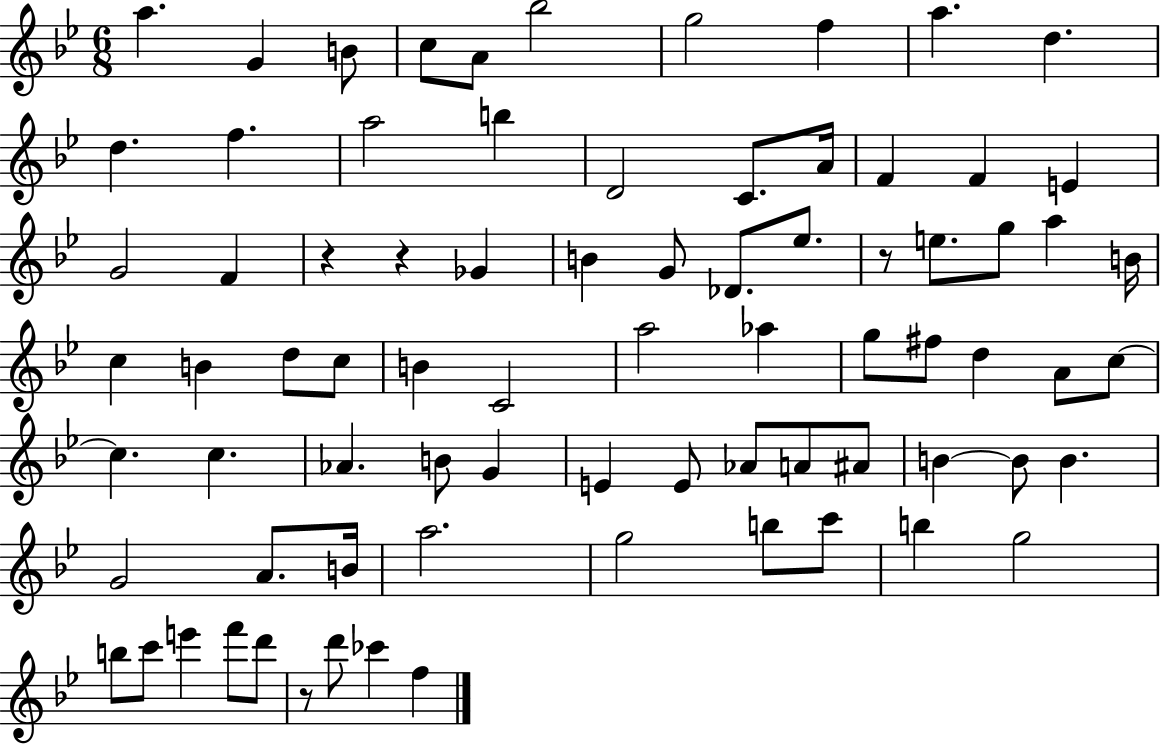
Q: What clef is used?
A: treble